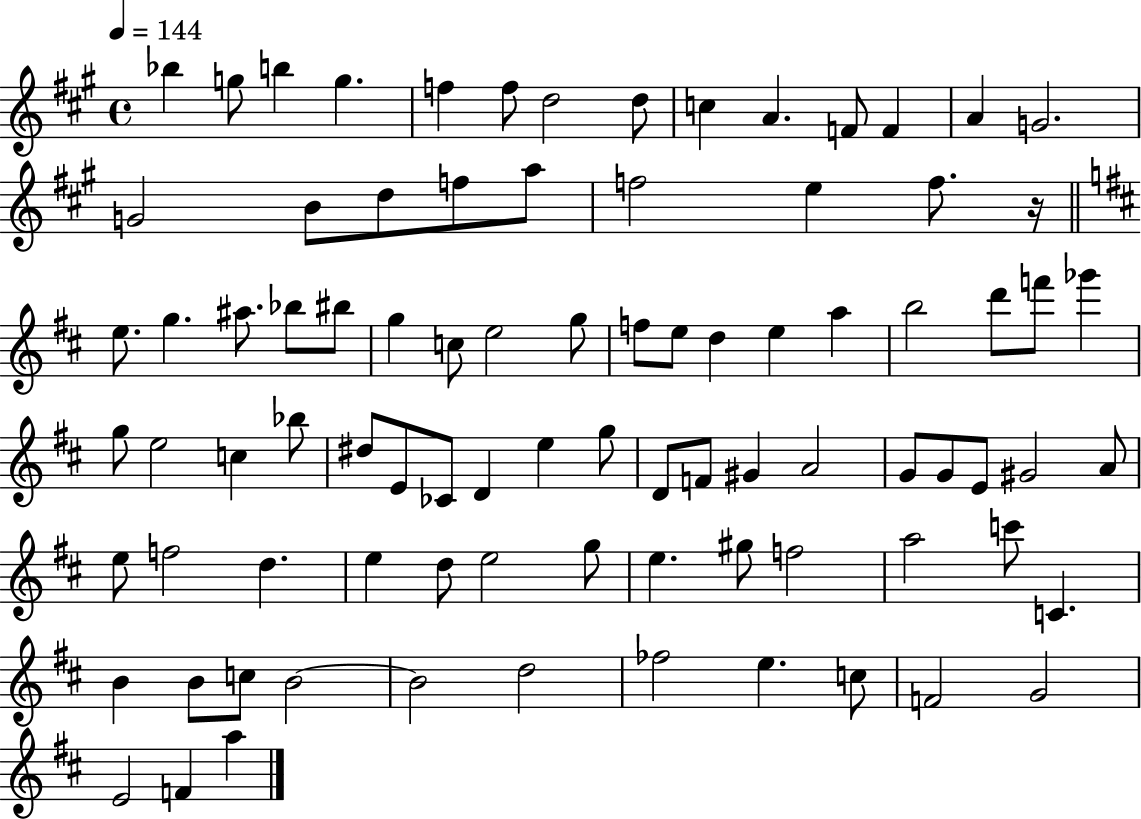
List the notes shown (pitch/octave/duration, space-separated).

Bb5/q G5/e B5/q G5/q. F5/q F5/e D5/h D5/e C5/q A4/q. F4/e F4/q A4/q G4/h. G4/h B4/e D5/e F5/e A5/e F5/h E5/q F5/e. R/s E5/e. G5/q. A#5/e. Bb5/e B#5/e G5/q C5/e E5/h G5/e F5/e E5/e D5/q E5/q A5/q B5/h D6/e F6/e Gb6/q G5/e E5/h C5/q Bb5/e D#5/e E4/e Cb4/e D4/q E5/q G5/e D4/e F4/e G#4/q A4/h G4/e G4/e E4/e G#4/h A4/e E5/e F5/h D5/q. E5/q D5/e E5/h G5/e E5/q. G#5/e F5/h A5/h C6/e C4/q. B4/q B4/e C5/e B4/h B4/h D5/h Fb5/h E5/q. C5/e F4/h G4/h E4/h F4/q A5/q